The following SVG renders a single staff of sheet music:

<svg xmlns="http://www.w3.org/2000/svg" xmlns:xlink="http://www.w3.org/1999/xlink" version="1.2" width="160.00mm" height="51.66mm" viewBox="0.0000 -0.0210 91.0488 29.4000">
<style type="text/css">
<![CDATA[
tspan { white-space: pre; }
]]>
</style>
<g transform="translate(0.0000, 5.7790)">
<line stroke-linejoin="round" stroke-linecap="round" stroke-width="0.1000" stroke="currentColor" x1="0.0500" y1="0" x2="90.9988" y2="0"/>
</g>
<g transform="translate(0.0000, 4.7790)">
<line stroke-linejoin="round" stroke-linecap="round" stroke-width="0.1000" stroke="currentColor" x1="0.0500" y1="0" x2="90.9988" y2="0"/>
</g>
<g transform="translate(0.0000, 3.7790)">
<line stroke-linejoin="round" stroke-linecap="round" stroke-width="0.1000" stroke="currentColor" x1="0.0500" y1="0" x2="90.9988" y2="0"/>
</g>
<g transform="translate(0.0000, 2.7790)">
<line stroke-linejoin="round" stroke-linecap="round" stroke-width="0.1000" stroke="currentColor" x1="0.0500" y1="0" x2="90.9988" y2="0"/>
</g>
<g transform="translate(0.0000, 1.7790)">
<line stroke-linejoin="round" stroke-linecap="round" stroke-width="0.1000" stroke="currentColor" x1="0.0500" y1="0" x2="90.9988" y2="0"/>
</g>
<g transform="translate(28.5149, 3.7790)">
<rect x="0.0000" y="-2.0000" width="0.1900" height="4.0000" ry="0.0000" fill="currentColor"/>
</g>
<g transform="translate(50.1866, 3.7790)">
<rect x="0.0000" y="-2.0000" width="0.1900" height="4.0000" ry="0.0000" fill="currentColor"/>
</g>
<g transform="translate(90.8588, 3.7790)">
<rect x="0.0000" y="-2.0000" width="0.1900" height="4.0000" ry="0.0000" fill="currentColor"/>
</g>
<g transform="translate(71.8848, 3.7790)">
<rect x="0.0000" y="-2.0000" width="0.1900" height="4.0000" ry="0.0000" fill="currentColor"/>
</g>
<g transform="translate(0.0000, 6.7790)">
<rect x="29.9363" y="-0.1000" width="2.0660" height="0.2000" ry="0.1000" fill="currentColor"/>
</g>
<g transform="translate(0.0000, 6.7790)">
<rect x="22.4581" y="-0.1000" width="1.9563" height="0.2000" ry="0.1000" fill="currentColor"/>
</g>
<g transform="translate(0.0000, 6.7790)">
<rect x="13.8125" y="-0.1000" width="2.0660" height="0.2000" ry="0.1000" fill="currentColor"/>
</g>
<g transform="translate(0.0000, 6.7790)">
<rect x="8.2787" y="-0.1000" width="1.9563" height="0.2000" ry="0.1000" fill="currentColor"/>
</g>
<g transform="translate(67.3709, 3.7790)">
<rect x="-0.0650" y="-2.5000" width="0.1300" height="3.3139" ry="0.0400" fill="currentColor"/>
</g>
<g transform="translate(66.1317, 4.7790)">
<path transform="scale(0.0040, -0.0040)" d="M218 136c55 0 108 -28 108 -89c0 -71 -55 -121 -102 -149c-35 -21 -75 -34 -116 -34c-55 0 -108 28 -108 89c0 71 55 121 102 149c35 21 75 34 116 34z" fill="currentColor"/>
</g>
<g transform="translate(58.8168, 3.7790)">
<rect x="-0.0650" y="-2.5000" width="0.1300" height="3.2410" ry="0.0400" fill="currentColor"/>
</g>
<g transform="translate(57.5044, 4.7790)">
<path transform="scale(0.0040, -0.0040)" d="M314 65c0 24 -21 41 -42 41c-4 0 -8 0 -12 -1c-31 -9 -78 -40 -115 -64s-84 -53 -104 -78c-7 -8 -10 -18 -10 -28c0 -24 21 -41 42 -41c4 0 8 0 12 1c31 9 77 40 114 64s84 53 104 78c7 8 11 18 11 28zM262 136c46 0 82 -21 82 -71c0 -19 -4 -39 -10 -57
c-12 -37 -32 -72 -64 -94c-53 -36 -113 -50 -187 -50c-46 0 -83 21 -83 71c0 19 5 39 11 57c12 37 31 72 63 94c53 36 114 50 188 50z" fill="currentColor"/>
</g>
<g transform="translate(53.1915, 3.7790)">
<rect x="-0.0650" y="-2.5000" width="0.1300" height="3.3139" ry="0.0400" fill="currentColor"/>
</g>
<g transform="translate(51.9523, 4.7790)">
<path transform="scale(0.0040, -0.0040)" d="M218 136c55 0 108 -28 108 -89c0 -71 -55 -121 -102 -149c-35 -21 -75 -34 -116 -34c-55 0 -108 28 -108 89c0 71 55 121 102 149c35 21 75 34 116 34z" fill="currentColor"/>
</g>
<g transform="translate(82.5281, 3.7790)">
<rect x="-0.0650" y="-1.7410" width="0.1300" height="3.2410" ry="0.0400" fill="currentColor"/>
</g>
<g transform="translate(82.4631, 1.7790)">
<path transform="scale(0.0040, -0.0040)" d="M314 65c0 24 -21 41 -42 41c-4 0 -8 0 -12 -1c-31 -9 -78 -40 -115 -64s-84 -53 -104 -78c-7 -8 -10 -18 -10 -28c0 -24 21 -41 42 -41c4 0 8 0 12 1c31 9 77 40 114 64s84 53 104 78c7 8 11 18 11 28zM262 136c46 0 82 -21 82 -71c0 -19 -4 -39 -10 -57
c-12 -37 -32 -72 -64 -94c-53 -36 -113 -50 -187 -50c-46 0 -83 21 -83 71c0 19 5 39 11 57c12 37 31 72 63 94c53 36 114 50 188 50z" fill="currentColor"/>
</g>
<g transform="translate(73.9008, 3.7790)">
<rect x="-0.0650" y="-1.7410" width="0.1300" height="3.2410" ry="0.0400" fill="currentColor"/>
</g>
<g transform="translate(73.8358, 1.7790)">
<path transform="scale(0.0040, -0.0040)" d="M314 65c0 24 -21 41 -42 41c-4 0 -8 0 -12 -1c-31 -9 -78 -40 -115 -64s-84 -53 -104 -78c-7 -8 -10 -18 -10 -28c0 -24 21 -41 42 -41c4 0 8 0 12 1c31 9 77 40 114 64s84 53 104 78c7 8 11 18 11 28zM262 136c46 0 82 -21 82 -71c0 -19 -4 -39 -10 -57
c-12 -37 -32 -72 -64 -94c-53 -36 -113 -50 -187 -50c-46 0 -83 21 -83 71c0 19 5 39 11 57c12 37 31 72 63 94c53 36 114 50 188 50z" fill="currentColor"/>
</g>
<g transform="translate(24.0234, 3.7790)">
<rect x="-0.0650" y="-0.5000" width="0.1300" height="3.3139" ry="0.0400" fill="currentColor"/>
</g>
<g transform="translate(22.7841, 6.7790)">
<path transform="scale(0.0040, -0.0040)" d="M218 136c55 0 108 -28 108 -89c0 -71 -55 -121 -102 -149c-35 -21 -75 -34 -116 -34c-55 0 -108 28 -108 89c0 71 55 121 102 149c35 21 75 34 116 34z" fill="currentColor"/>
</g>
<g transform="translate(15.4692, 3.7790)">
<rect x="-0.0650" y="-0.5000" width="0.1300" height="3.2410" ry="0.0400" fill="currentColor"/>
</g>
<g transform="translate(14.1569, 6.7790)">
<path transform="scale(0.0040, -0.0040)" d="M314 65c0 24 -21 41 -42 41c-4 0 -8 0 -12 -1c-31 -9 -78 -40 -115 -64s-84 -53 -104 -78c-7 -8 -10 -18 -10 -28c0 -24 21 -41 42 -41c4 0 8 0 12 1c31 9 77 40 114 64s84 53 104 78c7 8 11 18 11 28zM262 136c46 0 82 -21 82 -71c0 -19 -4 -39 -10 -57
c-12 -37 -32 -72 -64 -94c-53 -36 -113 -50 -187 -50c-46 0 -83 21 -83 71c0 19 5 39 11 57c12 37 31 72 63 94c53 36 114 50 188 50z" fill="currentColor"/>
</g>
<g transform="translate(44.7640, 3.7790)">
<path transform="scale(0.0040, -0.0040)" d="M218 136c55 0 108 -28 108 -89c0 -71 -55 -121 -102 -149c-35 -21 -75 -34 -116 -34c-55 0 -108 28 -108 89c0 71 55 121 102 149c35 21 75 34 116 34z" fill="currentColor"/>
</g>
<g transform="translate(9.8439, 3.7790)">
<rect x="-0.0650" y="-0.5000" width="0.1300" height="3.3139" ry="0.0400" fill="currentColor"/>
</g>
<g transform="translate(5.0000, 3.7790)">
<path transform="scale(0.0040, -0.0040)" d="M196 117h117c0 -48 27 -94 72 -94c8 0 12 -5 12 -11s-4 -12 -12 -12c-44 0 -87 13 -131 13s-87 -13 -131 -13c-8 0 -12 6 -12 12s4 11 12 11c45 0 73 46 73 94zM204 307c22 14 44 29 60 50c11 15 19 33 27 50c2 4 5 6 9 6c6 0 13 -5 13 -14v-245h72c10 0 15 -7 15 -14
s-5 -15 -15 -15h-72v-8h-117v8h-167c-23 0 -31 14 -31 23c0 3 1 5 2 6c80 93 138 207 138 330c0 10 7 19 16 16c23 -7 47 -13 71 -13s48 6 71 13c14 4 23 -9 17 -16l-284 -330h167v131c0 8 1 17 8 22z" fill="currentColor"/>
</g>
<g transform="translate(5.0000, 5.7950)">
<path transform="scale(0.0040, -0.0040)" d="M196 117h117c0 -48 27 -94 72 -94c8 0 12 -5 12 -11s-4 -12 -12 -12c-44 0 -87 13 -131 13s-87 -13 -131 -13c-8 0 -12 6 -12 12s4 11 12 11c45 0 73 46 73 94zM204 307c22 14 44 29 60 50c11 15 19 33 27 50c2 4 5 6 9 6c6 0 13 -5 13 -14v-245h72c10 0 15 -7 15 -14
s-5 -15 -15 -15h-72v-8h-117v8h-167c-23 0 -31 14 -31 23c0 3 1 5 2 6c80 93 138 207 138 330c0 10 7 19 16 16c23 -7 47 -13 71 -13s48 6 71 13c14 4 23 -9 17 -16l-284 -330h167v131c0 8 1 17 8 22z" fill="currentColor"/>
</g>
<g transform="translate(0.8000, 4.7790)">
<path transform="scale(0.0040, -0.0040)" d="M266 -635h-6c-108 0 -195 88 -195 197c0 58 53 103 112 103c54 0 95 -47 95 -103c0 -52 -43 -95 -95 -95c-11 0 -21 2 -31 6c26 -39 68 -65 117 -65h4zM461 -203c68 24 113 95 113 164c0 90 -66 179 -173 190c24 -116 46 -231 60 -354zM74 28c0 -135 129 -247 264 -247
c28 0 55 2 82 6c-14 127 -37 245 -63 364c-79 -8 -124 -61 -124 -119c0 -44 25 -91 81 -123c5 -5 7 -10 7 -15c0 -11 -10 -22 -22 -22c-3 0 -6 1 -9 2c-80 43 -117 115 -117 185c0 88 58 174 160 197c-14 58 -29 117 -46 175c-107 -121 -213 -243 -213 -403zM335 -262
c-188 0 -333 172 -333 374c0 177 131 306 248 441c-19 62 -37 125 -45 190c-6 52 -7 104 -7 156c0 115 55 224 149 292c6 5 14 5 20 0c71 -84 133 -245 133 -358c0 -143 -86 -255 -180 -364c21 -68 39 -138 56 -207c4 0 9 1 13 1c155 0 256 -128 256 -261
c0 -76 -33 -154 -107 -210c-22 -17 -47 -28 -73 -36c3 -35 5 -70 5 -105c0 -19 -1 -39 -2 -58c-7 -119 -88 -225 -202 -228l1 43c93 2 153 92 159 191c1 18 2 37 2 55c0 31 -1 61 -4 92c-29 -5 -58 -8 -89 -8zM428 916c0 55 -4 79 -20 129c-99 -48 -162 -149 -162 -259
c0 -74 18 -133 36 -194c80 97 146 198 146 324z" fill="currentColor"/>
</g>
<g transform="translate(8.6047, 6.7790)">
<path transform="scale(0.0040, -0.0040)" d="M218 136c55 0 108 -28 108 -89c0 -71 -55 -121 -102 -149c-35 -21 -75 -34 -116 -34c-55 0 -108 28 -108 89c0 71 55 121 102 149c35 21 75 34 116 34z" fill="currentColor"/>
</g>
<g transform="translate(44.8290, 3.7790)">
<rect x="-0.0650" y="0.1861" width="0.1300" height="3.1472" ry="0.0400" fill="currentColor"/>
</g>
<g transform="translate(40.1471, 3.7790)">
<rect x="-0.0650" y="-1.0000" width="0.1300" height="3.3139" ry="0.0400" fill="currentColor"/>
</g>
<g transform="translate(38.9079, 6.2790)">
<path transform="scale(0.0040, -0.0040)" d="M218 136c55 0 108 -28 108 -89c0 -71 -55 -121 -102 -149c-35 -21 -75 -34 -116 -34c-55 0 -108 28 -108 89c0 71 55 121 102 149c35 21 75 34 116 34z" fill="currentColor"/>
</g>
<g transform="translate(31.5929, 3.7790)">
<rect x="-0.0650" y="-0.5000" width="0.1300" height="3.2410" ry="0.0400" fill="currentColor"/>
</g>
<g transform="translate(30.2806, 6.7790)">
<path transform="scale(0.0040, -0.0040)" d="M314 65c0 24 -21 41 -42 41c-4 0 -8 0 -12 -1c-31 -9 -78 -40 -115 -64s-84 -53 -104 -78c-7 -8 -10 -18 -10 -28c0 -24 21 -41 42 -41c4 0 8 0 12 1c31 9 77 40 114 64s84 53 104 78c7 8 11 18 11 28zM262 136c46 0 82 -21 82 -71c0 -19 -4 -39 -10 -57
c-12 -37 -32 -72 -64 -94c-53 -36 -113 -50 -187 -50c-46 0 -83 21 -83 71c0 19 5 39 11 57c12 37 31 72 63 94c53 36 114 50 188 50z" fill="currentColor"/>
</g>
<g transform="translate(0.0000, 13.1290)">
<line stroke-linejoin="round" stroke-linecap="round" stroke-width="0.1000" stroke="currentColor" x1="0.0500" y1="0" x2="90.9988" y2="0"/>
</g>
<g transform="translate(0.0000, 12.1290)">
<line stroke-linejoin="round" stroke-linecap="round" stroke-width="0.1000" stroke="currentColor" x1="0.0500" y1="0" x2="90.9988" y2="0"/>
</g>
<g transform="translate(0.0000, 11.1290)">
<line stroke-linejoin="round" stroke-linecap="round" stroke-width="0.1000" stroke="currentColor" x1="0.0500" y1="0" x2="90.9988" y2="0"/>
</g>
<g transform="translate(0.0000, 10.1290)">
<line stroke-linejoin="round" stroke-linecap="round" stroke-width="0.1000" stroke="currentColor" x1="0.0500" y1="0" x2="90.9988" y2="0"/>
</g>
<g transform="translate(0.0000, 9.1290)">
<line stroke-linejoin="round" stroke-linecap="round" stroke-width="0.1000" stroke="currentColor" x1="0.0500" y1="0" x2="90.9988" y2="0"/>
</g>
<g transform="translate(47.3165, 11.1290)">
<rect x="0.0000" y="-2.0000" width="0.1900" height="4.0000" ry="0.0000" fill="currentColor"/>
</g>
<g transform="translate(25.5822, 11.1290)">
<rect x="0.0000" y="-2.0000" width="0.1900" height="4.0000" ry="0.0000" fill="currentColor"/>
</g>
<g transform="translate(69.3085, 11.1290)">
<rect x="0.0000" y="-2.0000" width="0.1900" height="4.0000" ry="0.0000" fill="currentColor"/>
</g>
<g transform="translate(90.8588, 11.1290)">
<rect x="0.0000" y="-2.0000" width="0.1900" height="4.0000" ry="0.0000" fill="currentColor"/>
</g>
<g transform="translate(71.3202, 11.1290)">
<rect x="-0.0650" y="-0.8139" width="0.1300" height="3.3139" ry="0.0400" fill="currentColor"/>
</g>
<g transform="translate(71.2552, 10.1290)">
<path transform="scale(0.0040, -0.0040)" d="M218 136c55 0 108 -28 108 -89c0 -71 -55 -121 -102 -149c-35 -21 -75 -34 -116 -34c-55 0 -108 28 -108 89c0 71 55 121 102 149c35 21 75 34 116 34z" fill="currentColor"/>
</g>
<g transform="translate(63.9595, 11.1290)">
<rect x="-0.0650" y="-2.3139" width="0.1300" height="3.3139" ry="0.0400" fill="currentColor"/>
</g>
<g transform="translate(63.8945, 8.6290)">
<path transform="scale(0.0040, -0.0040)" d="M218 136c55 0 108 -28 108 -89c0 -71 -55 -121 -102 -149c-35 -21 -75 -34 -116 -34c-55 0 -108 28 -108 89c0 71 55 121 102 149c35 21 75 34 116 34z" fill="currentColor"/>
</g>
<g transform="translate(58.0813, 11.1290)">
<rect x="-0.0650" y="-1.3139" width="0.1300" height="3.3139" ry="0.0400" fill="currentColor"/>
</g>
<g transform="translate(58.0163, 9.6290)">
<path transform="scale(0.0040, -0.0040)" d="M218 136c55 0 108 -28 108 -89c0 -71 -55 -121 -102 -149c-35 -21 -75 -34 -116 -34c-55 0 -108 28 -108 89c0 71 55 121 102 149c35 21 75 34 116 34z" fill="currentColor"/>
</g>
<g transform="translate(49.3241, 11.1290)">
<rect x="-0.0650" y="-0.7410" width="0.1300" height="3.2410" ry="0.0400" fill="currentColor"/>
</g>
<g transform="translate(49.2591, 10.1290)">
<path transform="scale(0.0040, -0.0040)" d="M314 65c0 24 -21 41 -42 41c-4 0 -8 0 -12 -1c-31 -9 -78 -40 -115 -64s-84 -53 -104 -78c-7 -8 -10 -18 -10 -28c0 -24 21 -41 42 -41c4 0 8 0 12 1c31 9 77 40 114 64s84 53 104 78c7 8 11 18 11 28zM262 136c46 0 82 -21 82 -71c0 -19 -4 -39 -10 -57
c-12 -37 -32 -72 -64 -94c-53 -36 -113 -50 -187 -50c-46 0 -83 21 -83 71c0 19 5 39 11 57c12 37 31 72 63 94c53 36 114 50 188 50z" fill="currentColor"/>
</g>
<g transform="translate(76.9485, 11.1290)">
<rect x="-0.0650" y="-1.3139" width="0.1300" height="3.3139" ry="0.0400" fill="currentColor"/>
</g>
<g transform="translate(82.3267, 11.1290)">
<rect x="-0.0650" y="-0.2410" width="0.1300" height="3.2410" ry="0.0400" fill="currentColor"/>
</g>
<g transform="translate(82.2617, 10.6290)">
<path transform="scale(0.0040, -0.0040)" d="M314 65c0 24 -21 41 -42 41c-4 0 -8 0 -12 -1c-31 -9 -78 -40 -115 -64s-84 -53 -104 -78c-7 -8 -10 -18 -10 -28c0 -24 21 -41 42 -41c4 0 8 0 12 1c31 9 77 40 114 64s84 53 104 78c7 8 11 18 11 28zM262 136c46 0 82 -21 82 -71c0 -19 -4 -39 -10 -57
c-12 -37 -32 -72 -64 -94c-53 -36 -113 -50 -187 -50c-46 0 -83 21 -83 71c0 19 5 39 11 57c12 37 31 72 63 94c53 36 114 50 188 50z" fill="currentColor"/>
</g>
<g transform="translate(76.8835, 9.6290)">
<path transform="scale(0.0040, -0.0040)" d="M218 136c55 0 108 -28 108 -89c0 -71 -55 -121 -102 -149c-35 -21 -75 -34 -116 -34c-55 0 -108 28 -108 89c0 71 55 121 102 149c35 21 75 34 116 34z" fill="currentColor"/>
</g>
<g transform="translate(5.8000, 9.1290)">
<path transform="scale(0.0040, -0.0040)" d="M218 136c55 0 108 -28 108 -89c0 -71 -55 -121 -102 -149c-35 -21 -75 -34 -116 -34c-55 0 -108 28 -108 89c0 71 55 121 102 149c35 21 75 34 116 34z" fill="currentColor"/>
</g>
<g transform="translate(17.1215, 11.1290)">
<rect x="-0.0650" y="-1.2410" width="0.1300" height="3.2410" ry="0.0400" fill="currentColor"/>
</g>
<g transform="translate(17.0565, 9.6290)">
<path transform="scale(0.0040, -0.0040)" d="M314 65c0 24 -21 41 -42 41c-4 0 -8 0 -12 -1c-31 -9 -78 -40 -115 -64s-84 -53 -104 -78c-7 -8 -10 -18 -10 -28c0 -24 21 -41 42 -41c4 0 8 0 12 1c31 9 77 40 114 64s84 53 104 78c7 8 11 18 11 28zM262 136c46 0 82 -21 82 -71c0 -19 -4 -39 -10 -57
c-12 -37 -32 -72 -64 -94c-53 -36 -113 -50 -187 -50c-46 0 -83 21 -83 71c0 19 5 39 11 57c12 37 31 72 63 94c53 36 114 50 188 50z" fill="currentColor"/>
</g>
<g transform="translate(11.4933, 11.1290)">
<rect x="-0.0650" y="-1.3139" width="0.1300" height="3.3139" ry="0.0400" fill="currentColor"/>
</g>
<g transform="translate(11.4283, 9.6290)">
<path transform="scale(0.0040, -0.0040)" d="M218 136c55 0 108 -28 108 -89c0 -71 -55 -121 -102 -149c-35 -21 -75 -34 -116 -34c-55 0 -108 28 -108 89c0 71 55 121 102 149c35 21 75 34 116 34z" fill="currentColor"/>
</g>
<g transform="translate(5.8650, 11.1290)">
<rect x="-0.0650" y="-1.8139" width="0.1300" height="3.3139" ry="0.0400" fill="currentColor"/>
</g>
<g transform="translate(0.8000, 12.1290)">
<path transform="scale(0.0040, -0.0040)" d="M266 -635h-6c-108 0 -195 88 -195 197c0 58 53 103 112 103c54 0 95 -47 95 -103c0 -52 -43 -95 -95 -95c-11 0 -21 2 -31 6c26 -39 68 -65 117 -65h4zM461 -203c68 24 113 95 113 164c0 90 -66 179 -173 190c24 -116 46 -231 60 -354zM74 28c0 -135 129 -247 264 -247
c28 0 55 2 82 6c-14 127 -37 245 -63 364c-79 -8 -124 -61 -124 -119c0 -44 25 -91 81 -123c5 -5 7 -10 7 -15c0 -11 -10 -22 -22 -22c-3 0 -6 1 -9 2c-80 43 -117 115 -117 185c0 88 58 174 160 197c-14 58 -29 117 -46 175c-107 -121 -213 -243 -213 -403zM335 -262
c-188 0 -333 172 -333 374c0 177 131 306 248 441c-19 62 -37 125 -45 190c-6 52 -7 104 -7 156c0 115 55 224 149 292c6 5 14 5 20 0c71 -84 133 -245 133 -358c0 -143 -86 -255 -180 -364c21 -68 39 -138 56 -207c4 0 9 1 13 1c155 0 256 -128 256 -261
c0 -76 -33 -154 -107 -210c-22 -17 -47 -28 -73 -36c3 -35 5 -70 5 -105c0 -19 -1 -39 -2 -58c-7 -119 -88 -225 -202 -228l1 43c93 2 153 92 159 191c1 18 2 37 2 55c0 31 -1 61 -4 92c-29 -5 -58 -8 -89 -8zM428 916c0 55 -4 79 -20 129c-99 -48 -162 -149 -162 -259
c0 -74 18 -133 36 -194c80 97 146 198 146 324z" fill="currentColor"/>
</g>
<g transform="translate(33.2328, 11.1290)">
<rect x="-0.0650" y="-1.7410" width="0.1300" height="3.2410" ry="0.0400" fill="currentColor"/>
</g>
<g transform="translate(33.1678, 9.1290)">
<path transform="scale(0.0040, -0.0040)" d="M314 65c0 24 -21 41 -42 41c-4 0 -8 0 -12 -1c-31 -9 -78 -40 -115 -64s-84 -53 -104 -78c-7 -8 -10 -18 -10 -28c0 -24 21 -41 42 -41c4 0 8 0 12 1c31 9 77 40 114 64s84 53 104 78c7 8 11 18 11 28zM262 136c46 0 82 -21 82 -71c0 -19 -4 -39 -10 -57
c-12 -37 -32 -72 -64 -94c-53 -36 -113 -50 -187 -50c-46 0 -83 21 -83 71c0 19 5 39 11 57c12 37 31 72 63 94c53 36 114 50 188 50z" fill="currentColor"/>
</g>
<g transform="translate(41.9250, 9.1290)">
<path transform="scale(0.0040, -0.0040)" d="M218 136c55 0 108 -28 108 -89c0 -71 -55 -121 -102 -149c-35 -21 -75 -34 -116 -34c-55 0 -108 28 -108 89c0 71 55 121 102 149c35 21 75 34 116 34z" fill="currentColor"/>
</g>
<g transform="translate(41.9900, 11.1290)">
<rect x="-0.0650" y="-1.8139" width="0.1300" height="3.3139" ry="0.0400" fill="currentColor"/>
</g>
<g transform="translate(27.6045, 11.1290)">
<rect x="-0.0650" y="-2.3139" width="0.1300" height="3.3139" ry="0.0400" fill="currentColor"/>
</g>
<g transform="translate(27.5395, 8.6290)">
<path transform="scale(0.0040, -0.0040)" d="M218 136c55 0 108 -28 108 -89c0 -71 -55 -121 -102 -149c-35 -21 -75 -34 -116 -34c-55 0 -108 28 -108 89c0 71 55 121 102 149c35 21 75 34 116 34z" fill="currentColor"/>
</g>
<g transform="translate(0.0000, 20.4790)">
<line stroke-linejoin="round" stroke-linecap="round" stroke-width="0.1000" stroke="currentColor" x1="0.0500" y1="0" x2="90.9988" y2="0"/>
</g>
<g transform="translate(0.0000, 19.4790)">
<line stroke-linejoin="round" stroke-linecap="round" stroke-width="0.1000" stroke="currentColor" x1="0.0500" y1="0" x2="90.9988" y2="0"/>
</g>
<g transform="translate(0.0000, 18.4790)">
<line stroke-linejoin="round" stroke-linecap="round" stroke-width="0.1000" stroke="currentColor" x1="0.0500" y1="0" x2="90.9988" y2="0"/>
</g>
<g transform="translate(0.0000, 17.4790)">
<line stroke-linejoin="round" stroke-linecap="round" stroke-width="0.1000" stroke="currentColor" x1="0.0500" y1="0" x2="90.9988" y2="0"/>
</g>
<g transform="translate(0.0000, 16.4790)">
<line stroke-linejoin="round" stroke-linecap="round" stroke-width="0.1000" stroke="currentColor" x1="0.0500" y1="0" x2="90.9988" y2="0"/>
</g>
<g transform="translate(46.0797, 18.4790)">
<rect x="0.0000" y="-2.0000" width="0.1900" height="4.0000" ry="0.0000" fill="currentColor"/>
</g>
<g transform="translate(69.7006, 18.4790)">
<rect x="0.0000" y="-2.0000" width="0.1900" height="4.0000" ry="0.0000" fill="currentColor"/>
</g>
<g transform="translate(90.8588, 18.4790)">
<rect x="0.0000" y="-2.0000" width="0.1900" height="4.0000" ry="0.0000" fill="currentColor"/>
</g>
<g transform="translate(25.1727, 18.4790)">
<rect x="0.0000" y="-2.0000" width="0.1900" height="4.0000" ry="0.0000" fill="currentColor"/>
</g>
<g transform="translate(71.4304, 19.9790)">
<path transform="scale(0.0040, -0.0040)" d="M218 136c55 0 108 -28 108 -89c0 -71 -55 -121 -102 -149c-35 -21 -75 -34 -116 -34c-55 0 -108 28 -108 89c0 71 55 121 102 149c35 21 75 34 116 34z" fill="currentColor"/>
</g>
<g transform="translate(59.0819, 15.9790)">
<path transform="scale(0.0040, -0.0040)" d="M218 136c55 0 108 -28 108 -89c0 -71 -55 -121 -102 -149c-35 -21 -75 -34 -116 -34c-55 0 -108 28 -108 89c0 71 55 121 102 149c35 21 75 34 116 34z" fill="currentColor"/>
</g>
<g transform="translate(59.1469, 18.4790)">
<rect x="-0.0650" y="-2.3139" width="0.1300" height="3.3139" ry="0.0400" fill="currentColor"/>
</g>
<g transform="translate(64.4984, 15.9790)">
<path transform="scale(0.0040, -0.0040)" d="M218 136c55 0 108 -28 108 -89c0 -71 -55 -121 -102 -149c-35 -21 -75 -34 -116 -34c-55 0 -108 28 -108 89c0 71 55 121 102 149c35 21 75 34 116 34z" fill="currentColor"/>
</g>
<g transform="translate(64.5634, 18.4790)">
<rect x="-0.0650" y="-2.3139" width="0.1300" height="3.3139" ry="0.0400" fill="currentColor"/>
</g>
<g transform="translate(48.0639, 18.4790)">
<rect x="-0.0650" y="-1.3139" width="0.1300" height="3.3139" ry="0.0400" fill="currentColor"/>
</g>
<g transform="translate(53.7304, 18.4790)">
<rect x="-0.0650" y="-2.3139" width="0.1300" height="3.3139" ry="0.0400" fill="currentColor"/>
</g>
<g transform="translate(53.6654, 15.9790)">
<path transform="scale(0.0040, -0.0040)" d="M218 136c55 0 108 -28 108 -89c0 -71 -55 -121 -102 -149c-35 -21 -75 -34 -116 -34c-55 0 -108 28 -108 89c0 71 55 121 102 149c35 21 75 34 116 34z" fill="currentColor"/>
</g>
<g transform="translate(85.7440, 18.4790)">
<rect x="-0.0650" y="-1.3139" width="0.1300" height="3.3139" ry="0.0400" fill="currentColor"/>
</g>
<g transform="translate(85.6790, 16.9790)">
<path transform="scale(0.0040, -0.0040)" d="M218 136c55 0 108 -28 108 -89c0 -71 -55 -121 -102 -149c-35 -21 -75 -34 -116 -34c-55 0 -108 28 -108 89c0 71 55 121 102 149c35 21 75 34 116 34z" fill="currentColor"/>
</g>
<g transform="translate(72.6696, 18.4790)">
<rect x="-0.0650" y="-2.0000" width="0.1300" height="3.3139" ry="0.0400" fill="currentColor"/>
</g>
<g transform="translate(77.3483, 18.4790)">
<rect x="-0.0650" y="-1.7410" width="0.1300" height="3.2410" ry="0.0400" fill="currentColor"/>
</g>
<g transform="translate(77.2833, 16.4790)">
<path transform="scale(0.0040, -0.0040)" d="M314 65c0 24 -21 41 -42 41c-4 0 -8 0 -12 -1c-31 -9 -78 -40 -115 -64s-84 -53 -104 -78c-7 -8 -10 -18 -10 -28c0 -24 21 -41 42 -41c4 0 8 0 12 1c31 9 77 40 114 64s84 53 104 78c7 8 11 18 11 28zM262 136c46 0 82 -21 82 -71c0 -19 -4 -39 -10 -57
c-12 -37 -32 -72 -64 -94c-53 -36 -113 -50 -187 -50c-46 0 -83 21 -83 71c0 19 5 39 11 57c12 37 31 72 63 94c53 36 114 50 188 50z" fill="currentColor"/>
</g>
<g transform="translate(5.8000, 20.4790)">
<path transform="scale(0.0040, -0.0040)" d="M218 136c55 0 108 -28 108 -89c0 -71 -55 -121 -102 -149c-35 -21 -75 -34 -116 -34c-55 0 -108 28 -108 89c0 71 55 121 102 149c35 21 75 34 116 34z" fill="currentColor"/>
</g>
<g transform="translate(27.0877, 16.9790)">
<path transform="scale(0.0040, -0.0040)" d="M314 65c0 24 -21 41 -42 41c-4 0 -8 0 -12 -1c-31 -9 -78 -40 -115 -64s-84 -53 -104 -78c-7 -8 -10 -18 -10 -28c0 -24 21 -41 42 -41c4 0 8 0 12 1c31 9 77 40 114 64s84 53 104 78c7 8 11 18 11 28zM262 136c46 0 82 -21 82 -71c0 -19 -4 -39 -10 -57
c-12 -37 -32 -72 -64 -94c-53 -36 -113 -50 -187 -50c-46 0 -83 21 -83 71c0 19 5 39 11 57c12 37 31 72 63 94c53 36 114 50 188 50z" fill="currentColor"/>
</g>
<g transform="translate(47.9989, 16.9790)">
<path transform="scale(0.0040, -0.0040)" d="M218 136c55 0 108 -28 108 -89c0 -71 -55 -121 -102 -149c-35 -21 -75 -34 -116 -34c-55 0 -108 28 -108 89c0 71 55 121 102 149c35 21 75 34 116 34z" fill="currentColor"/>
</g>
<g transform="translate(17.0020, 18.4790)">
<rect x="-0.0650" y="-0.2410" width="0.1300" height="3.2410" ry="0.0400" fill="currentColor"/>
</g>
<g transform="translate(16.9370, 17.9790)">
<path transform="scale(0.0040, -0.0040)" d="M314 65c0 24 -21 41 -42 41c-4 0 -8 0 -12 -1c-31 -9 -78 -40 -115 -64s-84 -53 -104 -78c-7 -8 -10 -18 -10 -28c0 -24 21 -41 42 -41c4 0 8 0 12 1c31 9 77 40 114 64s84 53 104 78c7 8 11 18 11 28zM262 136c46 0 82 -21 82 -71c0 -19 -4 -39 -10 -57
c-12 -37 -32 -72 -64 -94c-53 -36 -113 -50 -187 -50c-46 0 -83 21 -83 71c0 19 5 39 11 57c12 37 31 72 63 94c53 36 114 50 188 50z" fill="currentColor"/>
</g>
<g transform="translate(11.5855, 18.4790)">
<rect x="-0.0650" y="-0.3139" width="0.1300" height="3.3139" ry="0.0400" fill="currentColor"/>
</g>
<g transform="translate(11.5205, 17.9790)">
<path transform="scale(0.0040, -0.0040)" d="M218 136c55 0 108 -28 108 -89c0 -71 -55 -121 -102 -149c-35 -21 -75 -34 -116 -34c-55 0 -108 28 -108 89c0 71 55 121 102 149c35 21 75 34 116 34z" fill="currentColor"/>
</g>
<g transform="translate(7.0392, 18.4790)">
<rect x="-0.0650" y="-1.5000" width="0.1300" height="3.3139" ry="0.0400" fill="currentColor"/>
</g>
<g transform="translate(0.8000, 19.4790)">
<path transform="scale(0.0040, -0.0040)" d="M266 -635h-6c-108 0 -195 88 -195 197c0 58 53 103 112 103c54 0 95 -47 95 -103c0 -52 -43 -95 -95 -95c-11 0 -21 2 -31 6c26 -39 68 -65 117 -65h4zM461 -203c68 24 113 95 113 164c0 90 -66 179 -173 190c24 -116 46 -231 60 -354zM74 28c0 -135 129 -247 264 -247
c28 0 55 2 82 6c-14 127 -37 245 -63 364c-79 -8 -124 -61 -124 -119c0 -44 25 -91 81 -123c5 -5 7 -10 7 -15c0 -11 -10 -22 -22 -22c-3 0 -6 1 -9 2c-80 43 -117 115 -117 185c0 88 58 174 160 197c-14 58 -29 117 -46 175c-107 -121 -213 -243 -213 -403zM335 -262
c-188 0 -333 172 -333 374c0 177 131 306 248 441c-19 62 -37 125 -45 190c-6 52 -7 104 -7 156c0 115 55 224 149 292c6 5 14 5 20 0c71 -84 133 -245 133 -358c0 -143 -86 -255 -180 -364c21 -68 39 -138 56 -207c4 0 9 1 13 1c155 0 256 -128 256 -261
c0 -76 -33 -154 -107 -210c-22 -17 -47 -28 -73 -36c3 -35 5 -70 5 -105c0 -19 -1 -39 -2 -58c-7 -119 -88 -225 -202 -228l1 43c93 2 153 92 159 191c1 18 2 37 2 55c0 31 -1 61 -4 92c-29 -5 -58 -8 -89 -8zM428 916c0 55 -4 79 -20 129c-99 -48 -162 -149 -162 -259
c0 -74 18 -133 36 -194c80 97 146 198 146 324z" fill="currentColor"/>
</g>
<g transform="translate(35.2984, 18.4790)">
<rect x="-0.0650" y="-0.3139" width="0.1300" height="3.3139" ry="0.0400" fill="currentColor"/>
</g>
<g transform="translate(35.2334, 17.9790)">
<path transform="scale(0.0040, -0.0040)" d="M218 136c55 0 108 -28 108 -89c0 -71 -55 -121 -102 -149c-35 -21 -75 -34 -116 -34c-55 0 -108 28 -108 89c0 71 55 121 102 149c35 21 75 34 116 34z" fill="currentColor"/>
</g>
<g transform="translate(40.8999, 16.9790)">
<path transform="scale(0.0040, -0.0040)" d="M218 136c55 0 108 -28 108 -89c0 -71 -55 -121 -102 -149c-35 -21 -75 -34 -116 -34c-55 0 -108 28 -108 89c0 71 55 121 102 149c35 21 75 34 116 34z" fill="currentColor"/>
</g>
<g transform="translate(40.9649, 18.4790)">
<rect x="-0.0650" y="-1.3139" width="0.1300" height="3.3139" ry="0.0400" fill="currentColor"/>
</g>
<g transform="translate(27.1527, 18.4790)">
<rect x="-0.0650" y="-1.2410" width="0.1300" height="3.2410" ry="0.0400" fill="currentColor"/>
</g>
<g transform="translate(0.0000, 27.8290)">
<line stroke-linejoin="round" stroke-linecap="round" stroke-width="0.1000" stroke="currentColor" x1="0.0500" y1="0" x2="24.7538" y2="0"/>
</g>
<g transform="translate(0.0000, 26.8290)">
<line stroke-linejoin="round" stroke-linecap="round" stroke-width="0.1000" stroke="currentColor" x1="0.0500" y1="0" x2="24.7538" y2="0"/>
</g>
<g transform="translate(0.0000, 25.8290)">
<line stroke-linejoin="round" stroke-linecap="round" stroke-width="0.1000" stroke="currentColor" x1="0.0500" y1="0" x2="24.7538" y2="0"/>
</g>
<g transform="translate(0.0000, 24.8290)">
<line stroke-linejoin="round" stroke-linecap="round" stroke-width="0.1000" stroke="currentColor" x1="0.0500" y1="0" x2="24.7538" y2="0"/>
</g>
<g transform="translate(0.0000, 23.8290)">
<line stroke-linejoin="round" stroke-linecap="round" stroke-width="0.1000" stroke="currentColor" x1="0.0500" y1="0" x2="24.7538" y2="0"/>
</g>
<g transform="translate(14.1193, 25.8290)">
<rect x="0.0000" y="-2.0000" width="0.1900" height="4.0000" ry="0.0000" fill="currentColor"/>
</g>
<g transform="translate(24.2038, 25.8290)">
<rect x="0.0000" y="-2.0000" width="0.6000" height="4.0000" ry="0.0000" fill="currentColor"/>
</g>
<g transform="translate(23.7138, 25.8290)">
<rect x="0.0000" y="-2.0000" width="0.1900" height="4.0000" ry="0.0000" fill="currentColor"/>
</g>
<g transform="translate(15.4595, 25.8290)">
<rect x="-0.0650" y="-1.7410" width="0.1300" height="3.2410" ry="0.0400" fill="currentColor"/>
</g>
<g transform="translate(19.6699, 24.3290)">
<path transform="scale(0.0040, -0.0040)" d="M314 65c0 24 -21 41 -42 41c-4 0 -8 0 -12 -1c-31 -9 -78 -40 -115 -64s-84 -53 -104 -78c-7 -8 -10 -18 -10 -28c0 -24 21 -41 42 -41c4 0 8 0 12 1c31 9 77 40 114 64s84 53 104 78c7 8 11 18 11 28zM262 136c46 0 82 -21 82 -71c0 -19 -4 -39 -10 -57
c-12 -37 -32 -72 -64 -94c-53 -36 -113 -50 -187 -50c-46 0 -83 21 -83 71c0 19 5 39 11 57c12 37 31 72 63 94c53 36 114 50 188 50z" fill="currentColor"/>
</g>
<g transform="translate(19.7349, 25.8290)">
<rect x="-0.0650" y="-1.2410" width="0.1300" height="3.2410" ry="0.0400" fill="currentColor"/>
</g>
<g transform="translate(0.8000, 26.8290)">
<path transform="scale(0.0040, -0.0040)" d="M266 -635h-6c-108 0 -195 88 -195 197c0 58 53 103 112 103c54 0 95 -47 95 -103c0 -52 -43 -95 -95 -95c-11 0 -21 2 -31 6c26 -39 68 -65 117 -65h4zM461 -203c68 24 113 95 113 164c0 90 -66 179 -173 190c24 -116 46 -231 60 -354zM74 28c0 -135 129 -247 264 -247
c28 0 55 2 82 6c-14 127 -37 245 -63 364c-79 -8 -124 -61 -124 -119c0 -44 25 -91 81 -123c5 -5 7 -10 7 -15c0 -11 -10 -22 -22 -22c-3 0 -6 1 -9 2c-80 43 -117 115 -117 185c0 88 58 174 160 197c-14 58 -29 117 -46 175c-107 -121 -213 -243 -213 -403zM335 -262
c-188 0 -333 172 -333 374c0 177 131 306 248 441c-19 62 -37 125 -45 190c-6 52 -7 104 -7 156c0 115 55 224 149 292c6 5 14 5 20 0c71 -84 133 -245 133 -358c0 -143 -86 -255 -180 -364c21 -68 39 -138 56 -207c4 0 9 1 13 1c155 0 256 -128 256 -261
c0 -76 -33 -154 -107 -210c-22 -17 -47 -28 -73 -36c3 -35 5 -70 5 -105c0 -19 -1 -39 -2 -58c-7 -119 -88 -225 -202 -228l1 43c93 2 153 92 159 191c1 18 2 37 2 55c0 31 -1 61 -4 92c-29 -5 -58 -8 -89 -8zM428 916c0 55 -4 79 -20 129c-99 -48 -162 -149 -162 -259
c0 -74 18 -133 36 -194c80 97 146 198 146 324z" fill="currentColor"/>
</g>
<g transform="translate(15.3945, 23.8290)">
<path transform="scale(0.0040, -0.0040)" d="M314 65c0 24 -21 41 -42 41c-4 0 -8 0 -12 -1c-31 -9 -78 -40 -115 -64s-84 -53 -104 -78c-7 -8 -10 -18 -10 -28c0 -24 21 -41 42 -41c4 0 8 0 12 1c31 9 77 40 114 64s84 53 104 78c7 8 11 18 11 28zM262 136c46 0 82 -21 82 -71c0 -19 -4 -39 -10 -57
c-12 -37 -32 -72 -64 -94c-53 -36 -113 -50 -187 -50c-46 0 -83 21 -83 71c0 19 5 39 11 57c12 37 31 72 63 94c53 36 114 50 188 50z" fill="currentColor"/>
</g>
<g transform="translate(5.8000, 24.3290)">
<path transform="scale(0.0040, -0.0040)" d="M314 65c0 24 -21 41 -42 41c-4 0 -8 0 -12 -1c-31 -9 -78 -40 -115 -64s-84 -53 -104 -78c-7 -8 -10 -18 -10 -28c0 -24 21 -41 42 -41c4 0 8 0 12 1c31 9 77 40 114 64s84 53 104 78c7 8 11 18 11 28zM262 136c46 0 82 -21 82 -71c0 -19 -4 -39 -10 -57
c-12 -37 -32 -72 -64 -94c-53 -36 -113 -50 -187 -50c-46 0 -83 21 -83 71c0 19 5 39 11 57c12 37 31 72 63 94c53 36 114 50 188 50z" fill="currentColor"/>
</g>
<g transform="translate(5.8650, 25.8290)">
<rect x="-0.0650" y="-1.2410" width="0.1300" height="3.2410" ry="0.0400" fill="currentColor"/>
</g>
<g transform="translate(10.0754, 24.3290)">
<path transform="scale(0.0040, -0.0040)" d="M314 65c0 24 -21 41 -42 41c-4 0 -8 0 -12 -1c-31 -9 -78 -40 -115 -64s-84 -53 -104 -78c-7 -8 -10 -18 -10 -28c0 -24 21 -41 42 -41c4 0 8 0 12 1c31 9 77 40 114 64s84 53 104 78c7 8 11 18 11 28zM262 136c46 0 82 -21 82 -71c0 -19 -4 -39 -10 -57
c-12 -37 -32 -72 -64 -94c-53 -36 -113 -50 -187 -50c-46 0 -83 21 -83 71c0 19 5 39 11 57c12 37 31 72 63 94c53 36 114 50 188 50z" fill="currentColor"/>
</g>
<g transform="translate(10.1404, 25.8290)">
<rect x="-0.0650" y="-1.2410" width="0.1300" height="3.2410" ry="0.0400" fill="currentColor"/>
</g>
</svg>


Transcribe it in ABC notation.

X:1
T:
M:4/4
L:1/8
K:C
C2 C4 C2 | C4 D2 B2 | G2 G4 G2 | f4 f4 |
f2 e2 e4 | g2 f4 f2 | d4 e2 g2 | d2 e2 c4 |
E2 c2 c4 | e4 c2 e2 | e2 g2 g2 g2 | F2 f4 e2 |
e4 e4 | f4 e4 |]